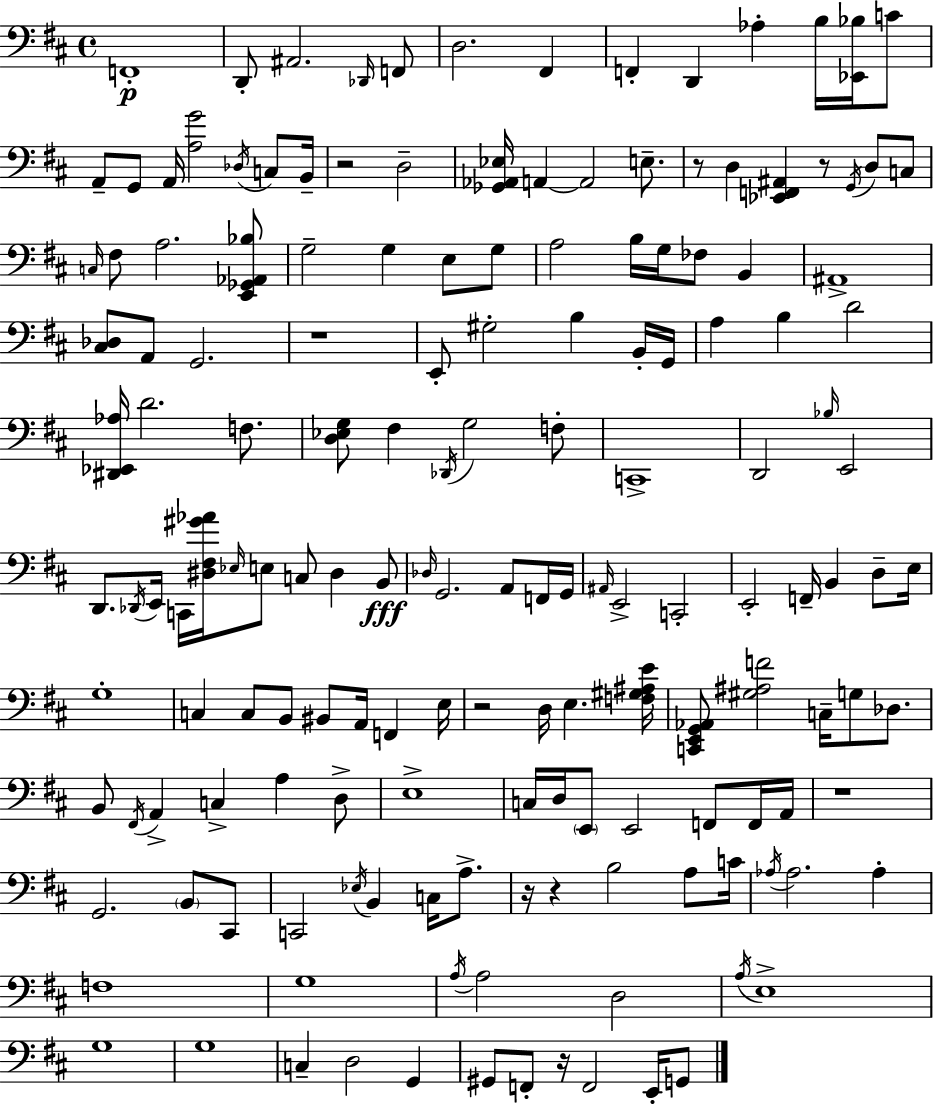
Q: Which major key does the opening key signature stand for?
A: D major